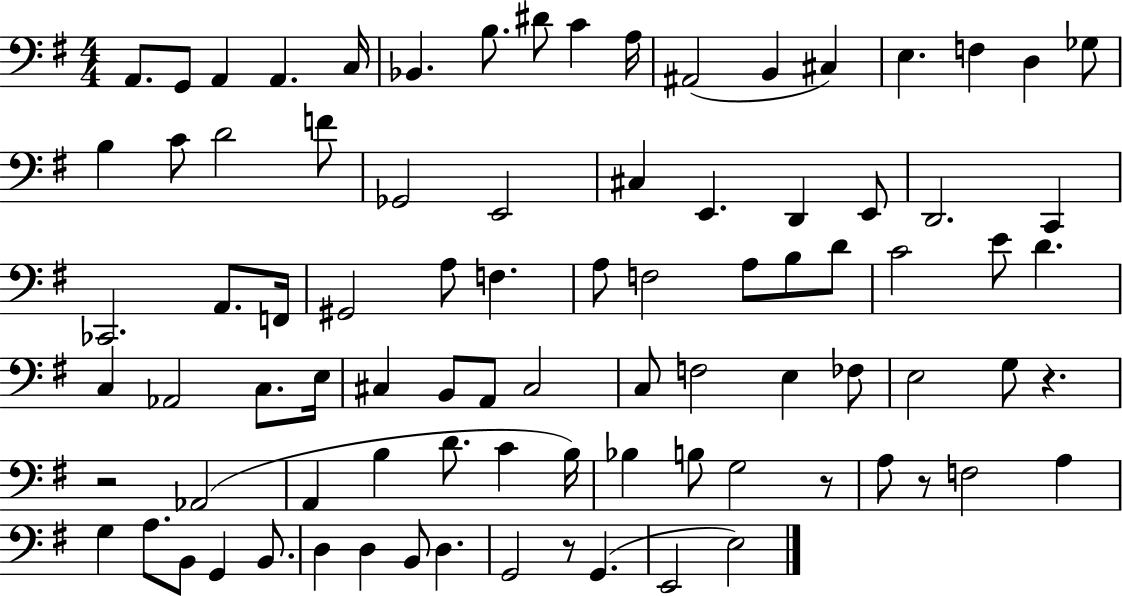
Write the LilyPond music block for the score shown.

{
  \clef bass
  \numericTimeSignature
  \time 4/4
  \key g \major
  a,8. g,8 a,4 a,4. c16 | bes,4. b8. dis'8 c'4 a16 | ais,2( b,4 cis4) | e4. f4 d4 ges8 | \break b4 c'8 d'2 f'8 | ges,2 e,2 | cis4 e,4. d,4 e,8 | d,2. c,4 | \break ces,2. a,8. f,16 | gis,2 a8 f4. | a8 f2 a8 b8 d'8 | c'2 e'8 d'4. | \break c4 aes,2 c8. e16 | cis4 b,8 a,8 cis2 | c8 f2 e4 fes8 | e2 g8 r4. | \break r2 aes,2( | a,4 b4 d'8. c'4 b16) | bes4 b8 g2 r8 | a8 r8 f2 a4 | \break g4 a8. b,8 g,4 b,8. | d4 d4 b,8 d4. | g,2 r8 g,4.( | e,2 e2) | \break \bar "|."
}